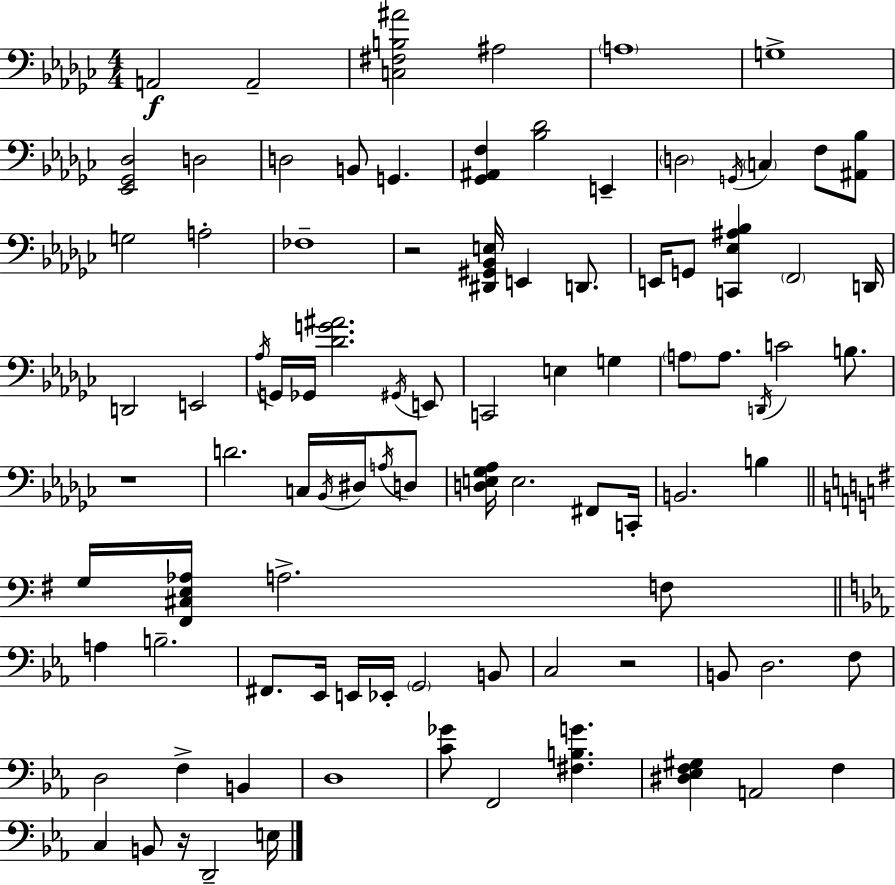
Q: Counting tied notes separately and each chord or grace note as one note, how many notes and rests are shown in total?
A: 92